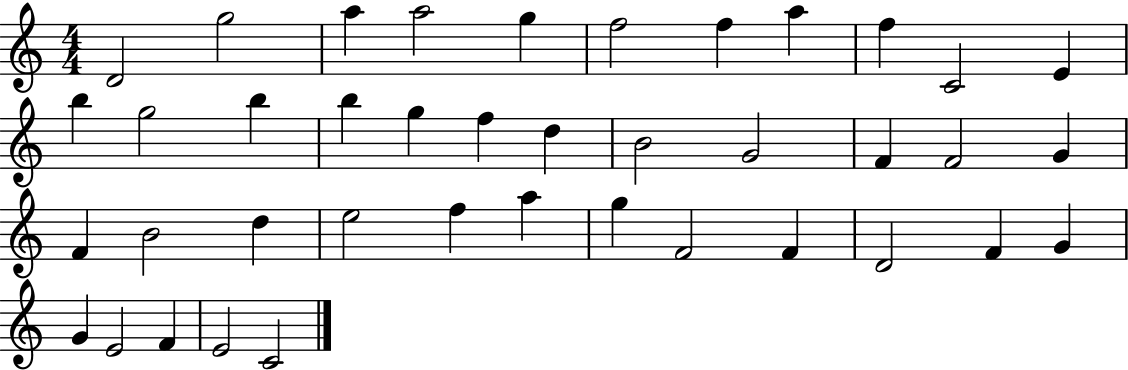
{
  \clef treble
  \numericTimeSignature
  \time 4/4
  \key c \major
  d'2 g''2 | a''4 a''2 g''4 | f''2 f''4 a''4 | f''4 c'2 e'4 | \break b''4 g''2 b''4 | b''4 g''4 f''4 d''4 | b'2 g'2 | f'4 f'2 g'4 | \break f'4 b'2 d''4 | e''2 f''4 a''4 | g''4 f'2 f'4 | d'2 f'4 g'4 | \break g'4 e'2 f'4 | e'2 c'2 | \bar "|."
}